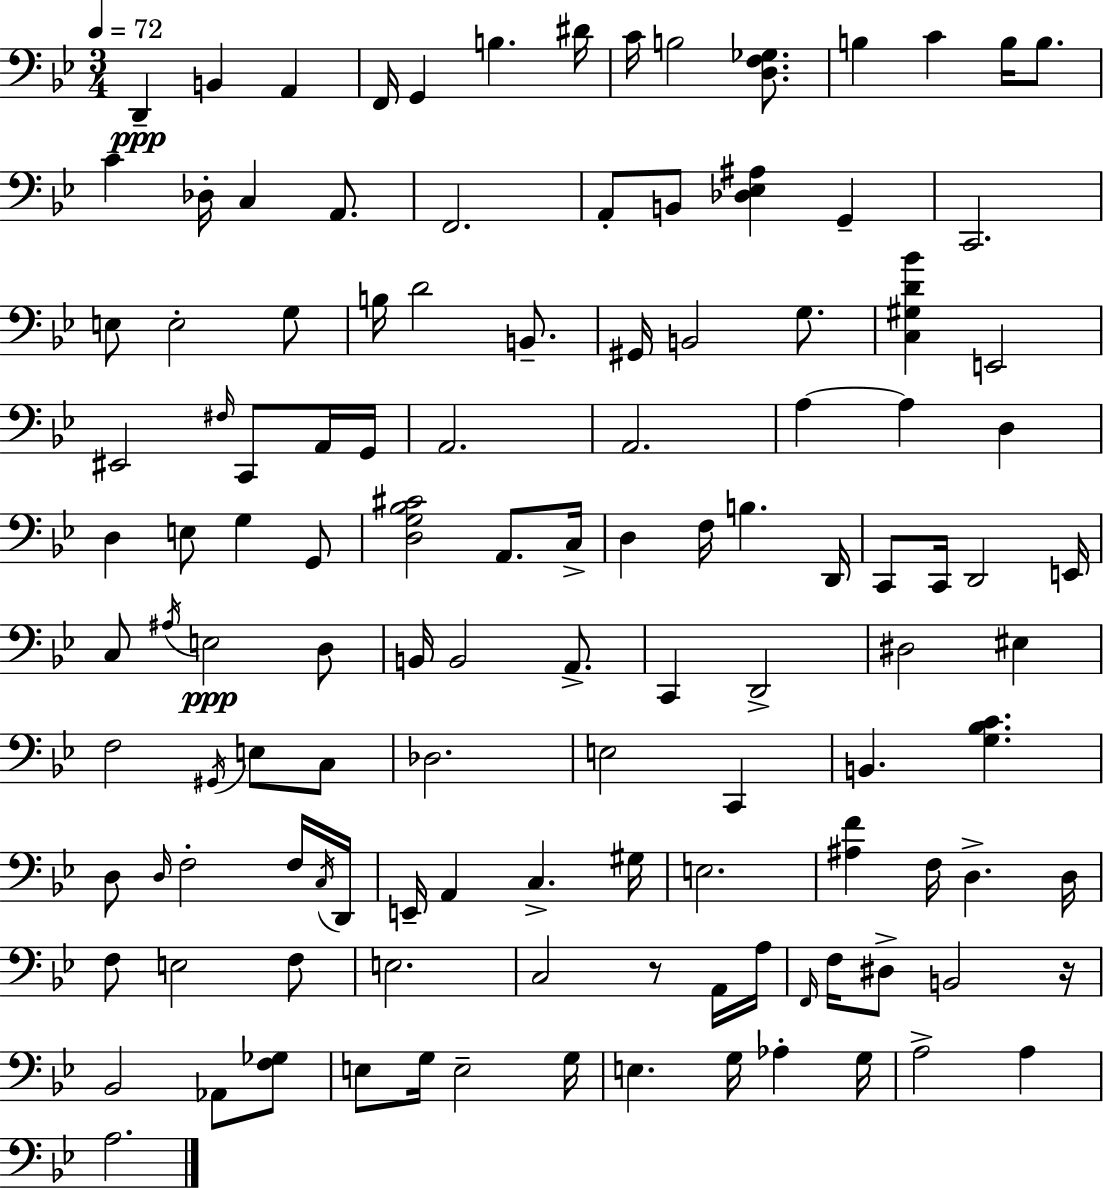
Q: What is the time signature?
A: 3/4